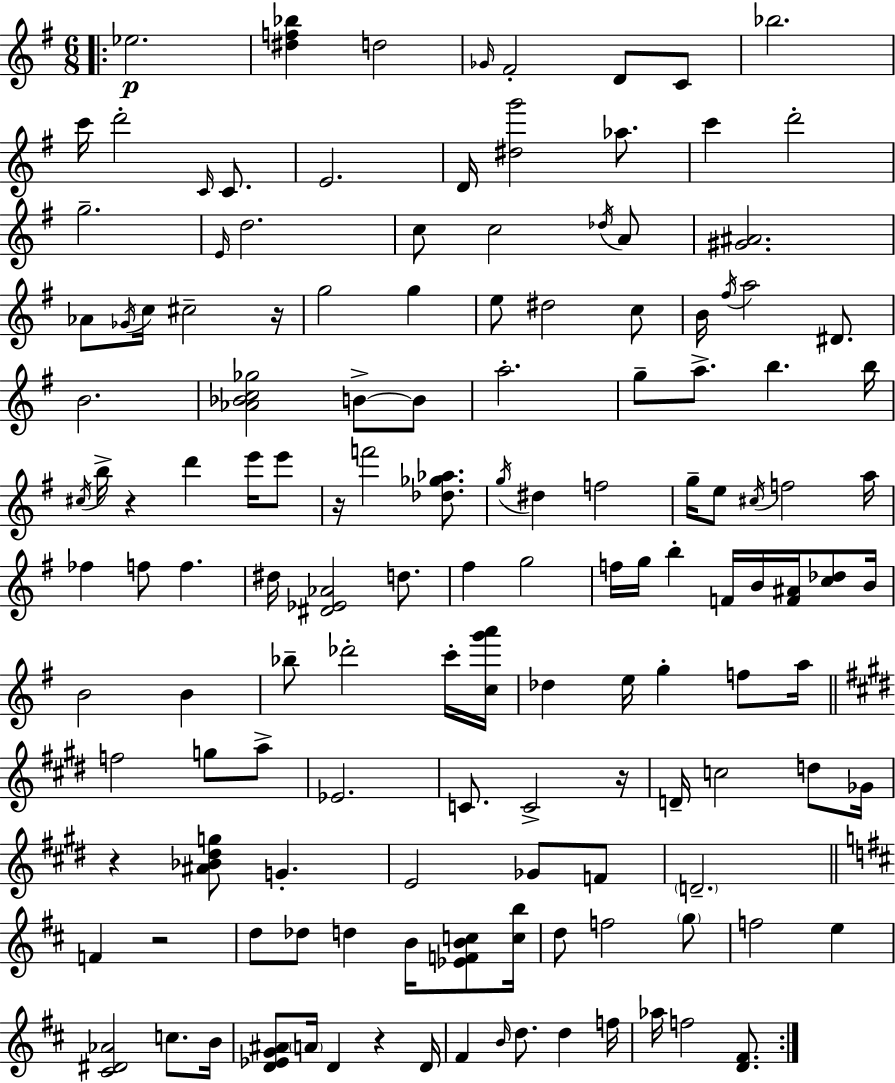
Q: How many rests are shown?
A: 7